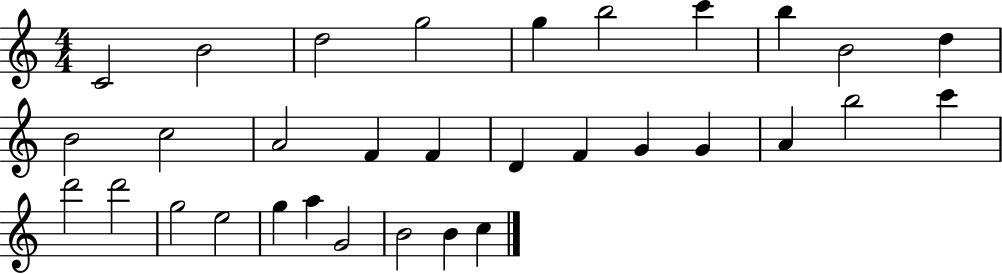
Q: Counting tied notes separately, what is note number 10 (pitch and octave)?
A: D5